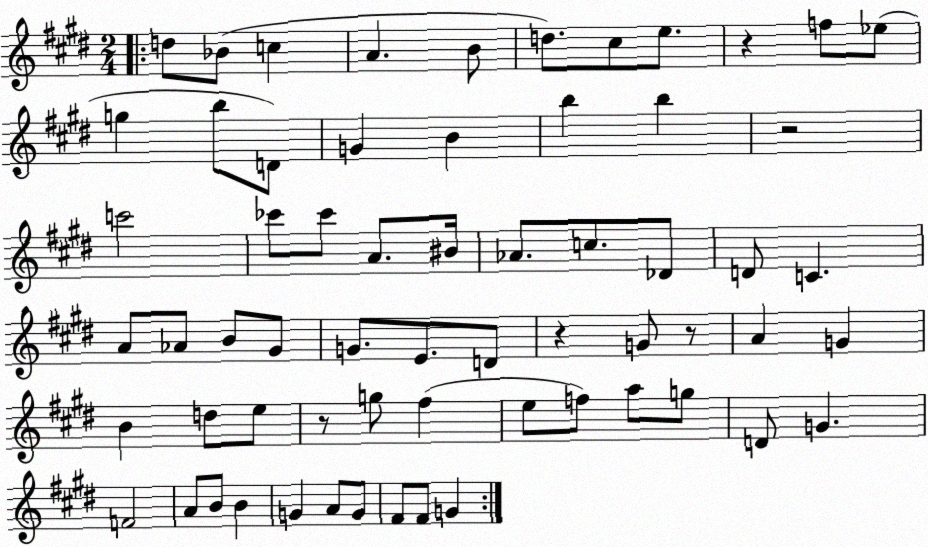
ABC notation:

X:1
T:
M:2/4
L:1/8
K:E
|: =d (_B =c2 | A3 B | =d3/2) c e3/2 | z2 =f (_e |
=g2 b =D) | =G2 B2 | b2 b2 | z4 |
=c'4 | _c' _c' A3/2 ^B/2 | _A3/2 =c3/2 _D | =D =C3 |
A _A B G | =G3/2 E3/2 =D | z2 =G z | A2 =G2 |
B2 =d e | z =g (f2 | e =f) a =g | =D =G3 |
=F4 | A B B2 | =G2 A =G | F F =G2 :|